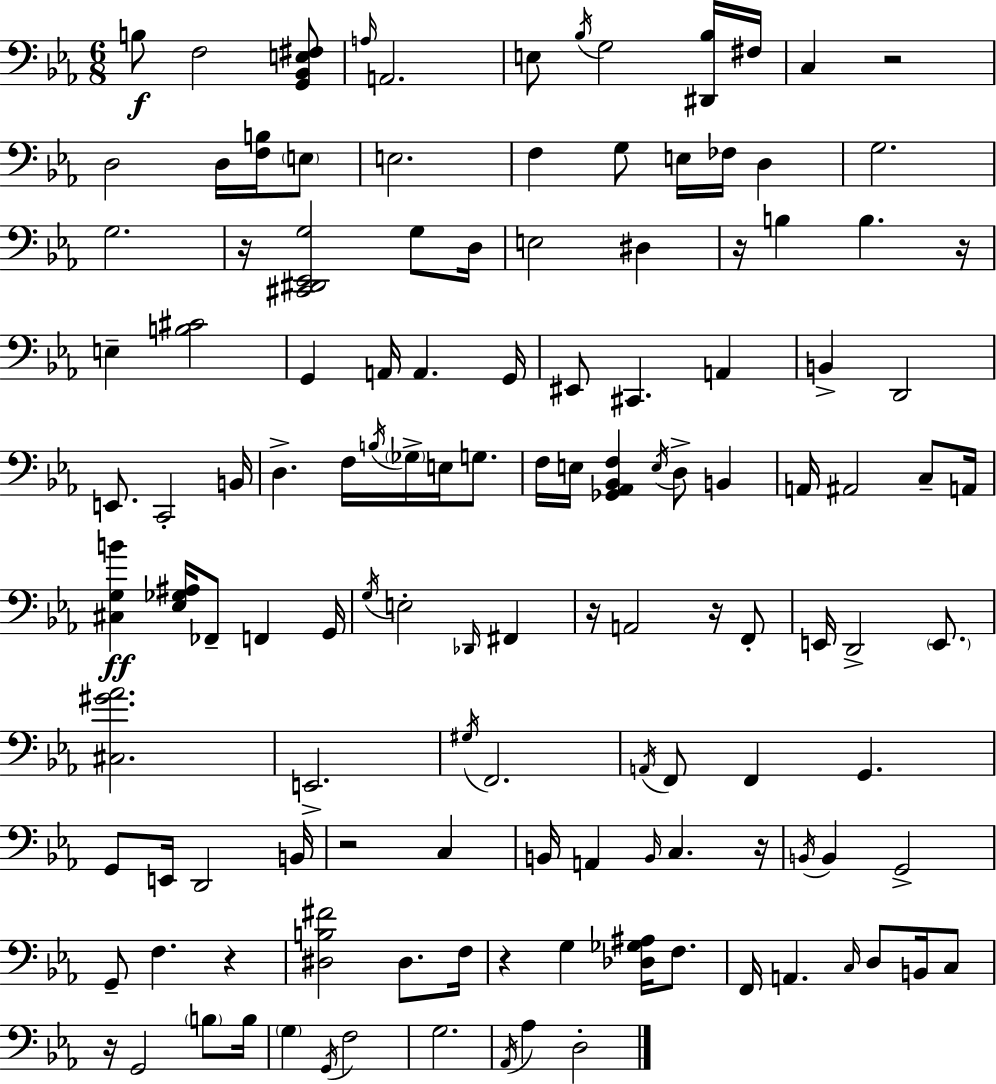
B3/e F3/h [G2,Bb2,E3,F#3]/e {A3/s} A2/h. E3/e {Bb3/s} G3/h [D#2,Bb3]/s F#3/s C3/q R/h D3/h D3/s [F3,B3]/s E3/e E3/h. F3/q G3/e E3/s Fb3/s D3/q G3/h. G3/h. R/s [C#2,D#2,Eb2,G3]/h G3/e D3/s E3/h D#3/q R/s B3/q B3/q. R/s E3/q [B3,C#4]/h G2/q A2/s A2/q. G2/s E#2/e C#2/q. A2/q B2/q D2/h E2/e. C2/h B2/s D3/q. F3/s {B3/s} Gb3/s E3/s G3/e. F3/s E3/s [Gb2,Ab2,Bb2,F3]/q {E3/s} D3/e B2/q A2/s A#2/h C3/e A2/s [C#3,G3,B4]/q [Eb3,Gb3,A#3]/s Fb2/e F2/q G2/s {G3/s} E3/h {Db2/s} F#2/q R/s A2/h R/s F2/e E2/s D2/h E2/e. [C#3,G#4,Ab4]/h. E2/h. {G#3/s} F2/h. {A2/s} F2/e F2/q G2/q. G2/e E2/s D2/h B2/s R/h C3/q B2/s A2/q {B2/s} C3/q. R/s {B2/s} B2/q G2/h G2/e F3/q. R/q [D#3,B3,F#4]/h D#3/e. F3/s R/q G3/q [Db3,Gb3,A#3]/s F3/e. F2/s A2/q. {C3/s} D3/e B2/s C3/e R/s G2/h B3/e B3/s G3/q {G2/s} F3/h G3/h. {Ab2/s} Ab3/q D3/h